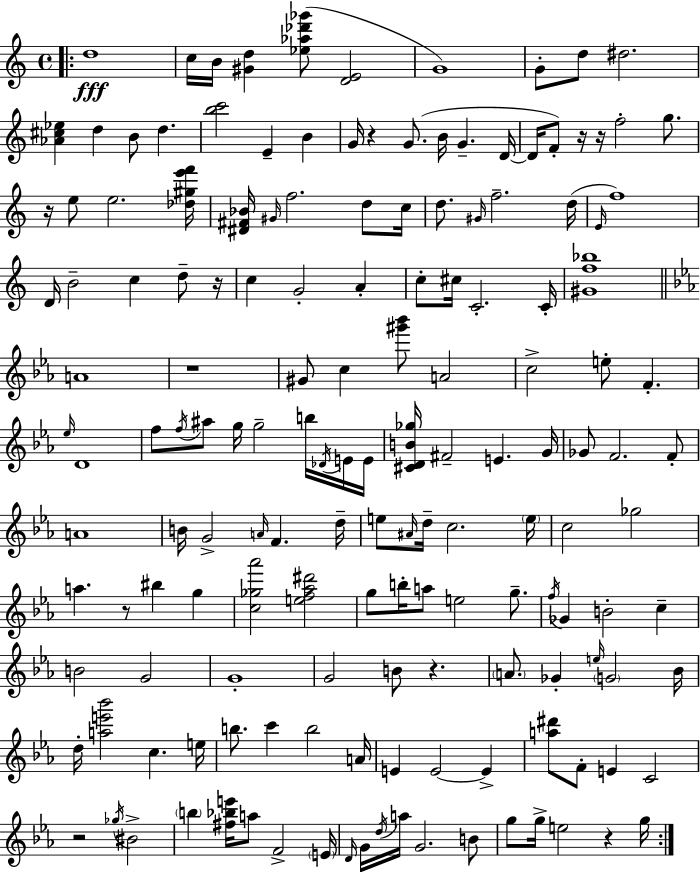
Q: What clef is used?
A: treble